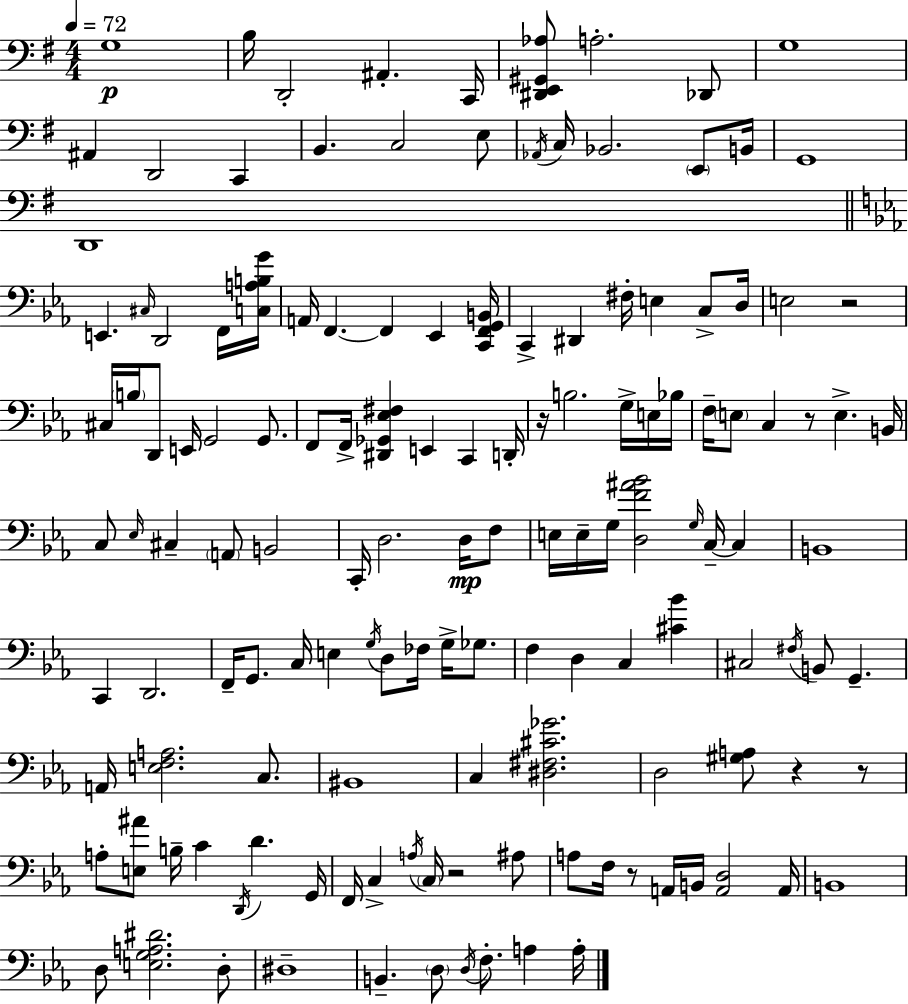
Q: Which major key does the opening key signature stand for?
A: G major